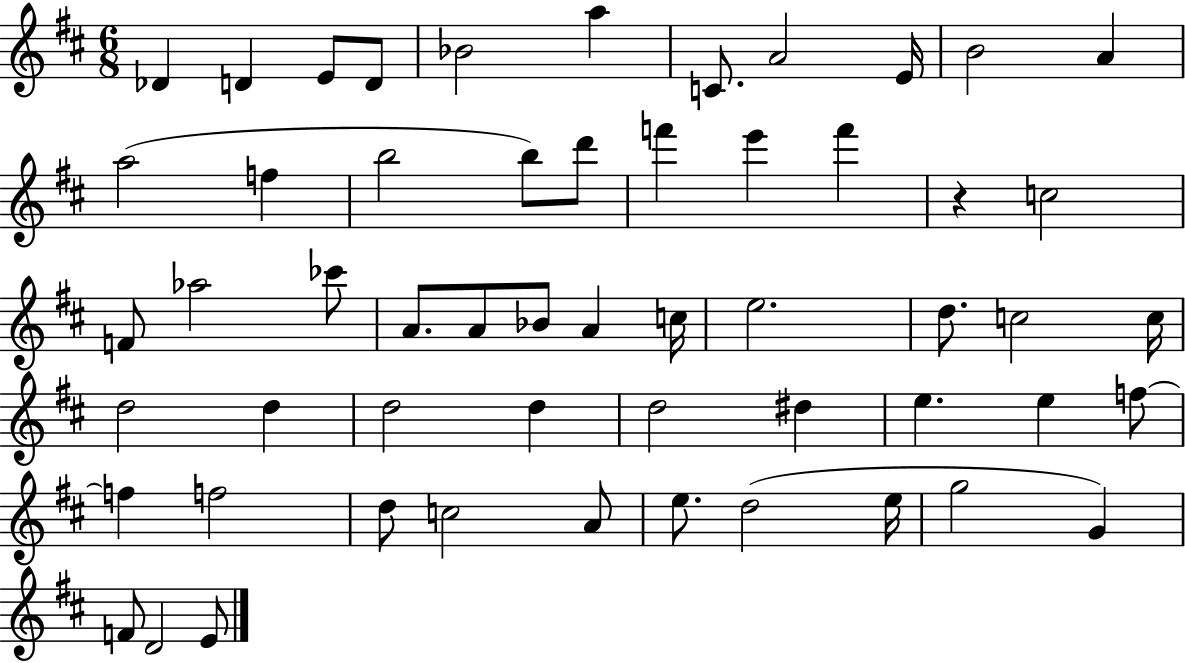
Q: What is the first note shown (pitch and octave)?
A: Db4